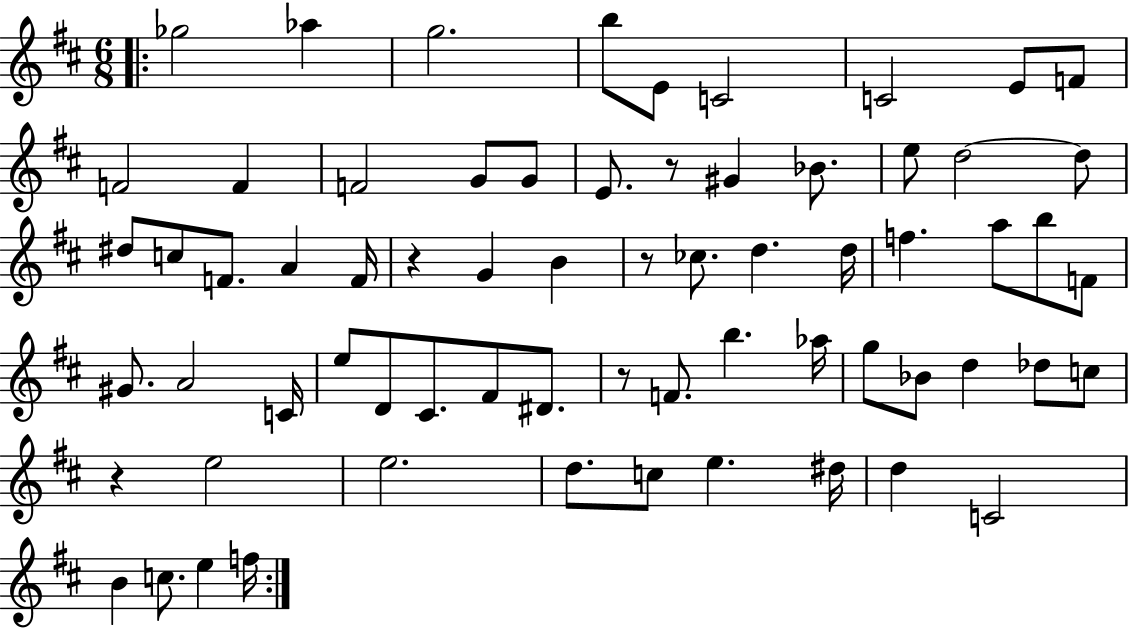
Gb5/h Ab5/q G5/h. B5/e E4/e C4/h C4/h E4/e F4/e F4/h F4/q F4/h G4/e G4/e E4/e. R/e G#4/q Bb4/e. E5/e D5/h D5/e D#5/e C5/e F4/e. A4/q F4/s R/q G4/q B4/q R/e Cb5/e. D5/q. D5/s F5/q. A5/e B5/e F4/e G#4/e. A4/h C4/s E5/e D4/e C#4/e. F#4/e D#4/e. R/e F4/e. B5/q. Ab5/s G5/e Bb4/e D5/q Db5/e C5/e R/q E5/h E5/h. D5/e. C5/e E5/q. D#5/s D5/q C4/h B4/q C5/e. E5/q F5/s